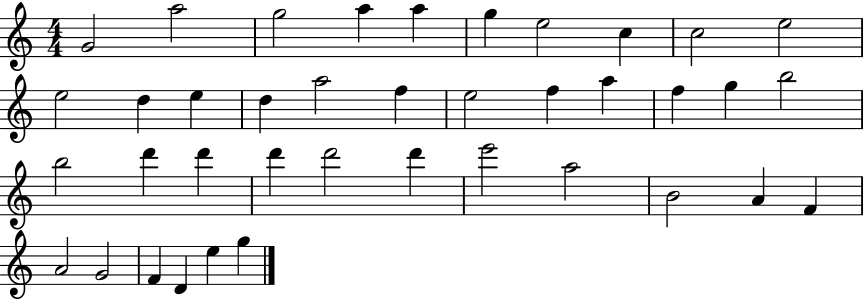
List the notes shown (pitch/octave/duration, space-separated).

G4/h A5/h G5/h A5/q A5/q G5/q E5/h C5/q C5/h E5/h E5/h D5/q E5/q D5/q A5/h F5/q E5/h F5/q A5/q F5/q G5/q B5/h B5/h D6/q D6/q D6/q D6/h D6/q E6/h A5/h B4/h A4/q F4/q A4/h G4/h F4/q D4/q E5/q G5/q